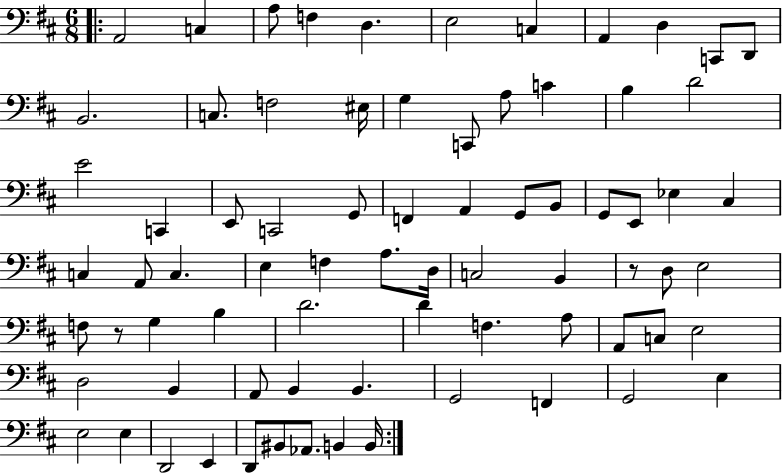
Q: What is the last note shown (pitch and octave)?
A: B2